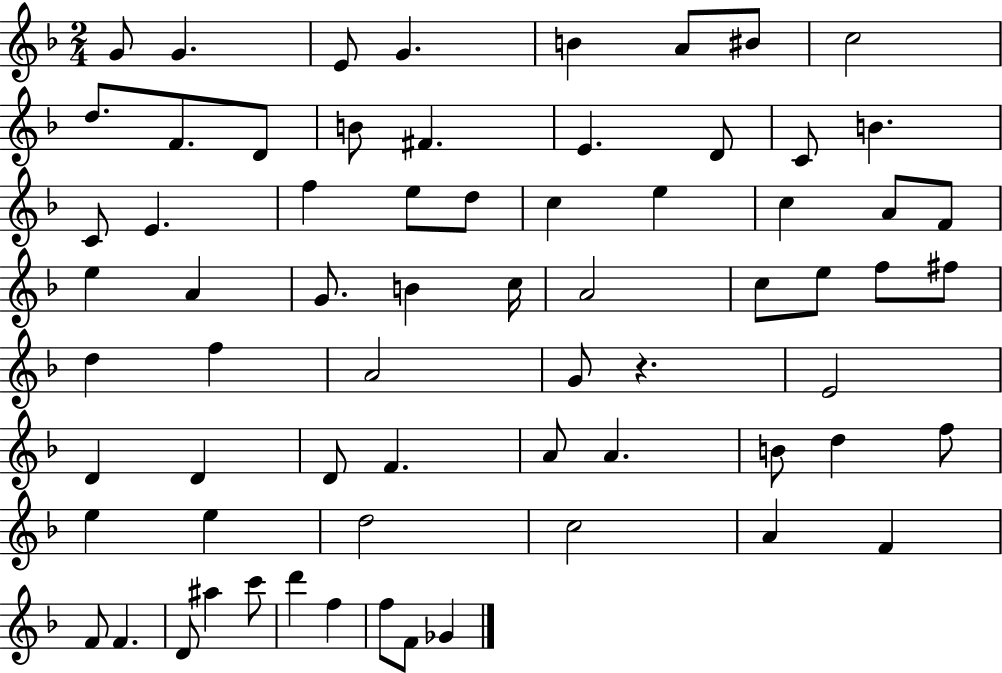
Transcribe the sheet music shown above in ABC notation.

X:1
T:
M:2/4
L:1/8
K:F
G G3 | E G3 | =B2 A ^B | c4 |
d3/2 F3/2 D | =B ^F3 | E3 D | C =B3 |
C E3 | f2 e d | c2 e2 | c2 A F |
e2 A2 | G3/2 =B2 c/2 | A4 | c e f ^f |
d2 f2 | A4 | G z3 | E4 |
D2 D2 | D F3 | A A3 | =B d2 f |
e2 e2 | d4 | c4 | A2 F2 |
F F3 | D ^a2 c' | d'2 f2 | f F _G2 |]